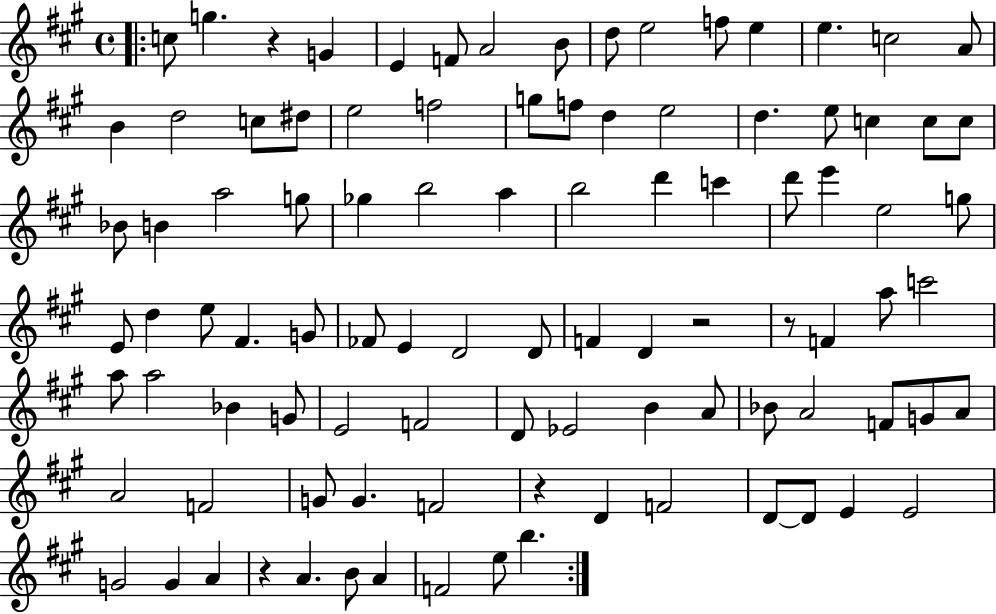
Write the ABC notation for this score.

X:1
T:
M:C
L:1/8
K:A
|: =c =g3 z2 =G2 | E2 =F A4 B | d e4 =f e2 | e3 =c4 A |
B2 d4 =c ^d | e4 =f4 | =g =f d2 e4 | d3 e =c2 =c =c |
_B =B2 a4 =g | _g2 b4 a2 | b4 d'2 =c'2 | d' e'2 e4 =g |
E d2 e F3 =G | _F E2 D4 D | =F2 D2 z4 | z =F2 a =c'4 |
a a4 _B2 =G | E4 =F4 | D _E4 B2 A | _B A4 =F =G A |
A4 =F4 | =G =G3 =F4 | z2 D2 =F4 | D- D E2 E4 |
=G4 =G2 A2 | z2 A3 B A2 | =F4 e b3 :|